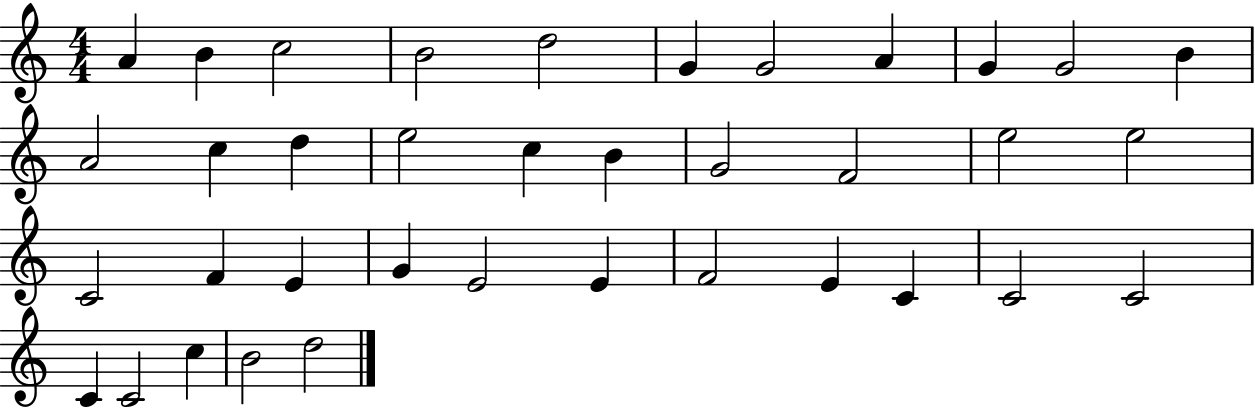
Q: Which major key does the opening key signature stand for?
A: C major